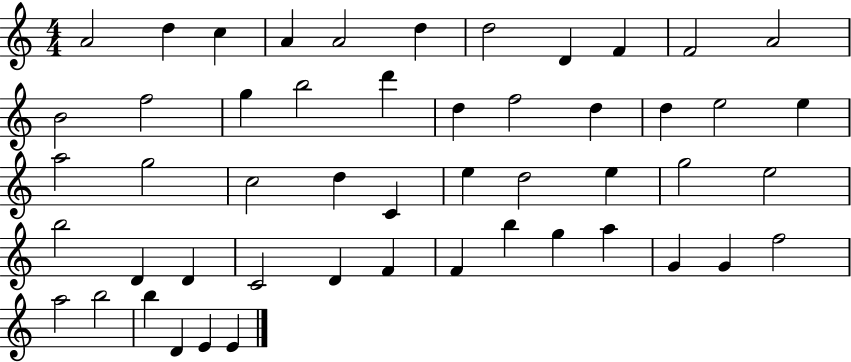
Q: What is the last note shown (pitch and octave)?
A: E4